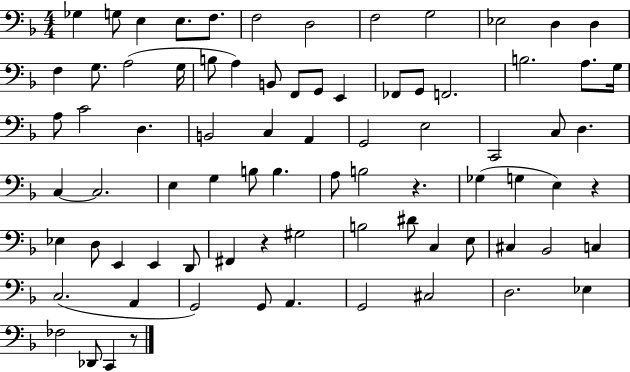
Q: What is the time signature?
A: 4/4